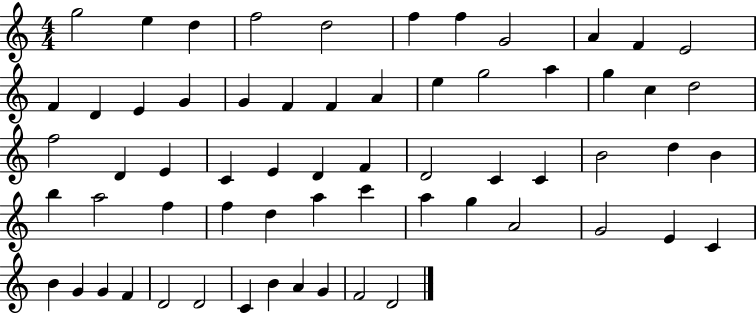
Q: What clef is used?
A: treble